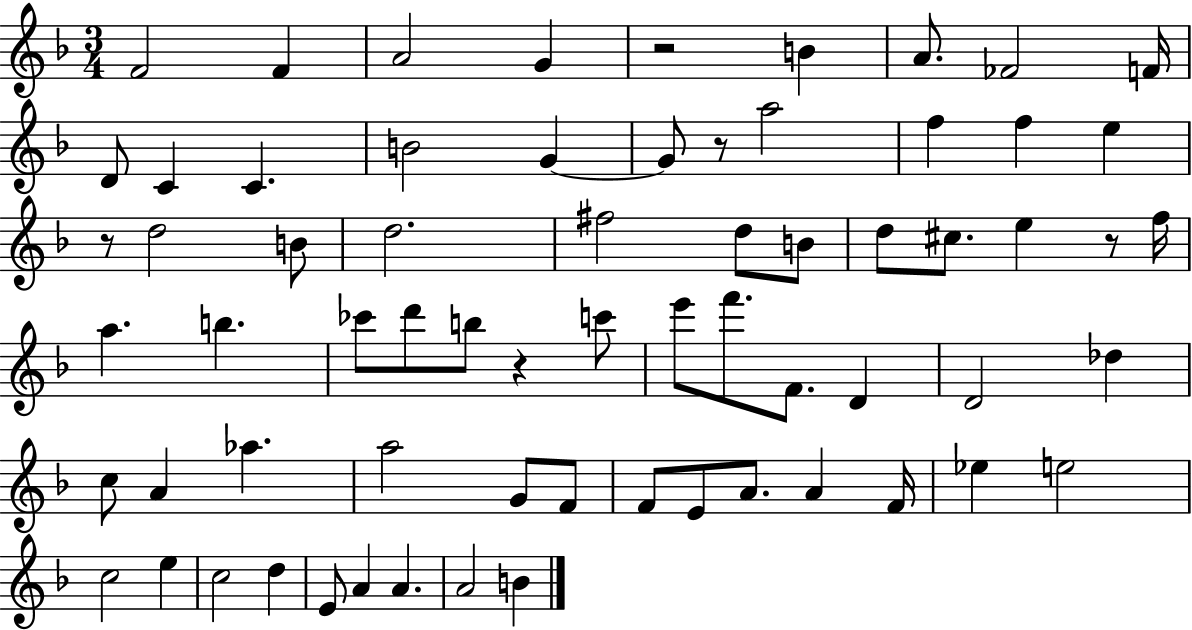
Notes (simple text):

F4/h F4/q A4/h G4/q R/h B4/q A4/e. Fb4/h F4/s D4/e C4/q C4/q. B4/h G4/q G4/e R/e A5/h F5/q F5/q E5/q R/e D5/h B4/e D5/h. F#5/h D5/e B4/e D5/e C#5/e. E5/q R/e F5/s A5/q. B5/q. Cb6/e D6/e B5/e R/q C6/e E6/e F6/e. F4/e. D4/q D4/h Db5/q C5/e A4/q Ab5/q. A5/h G4/e F4/e F4/e E4/e A4/e. A4/q F4/s Eb5/q E5/h C5/h E5/q C5/h D5/q E4/e A4/q A4/q. A4/h B4/q